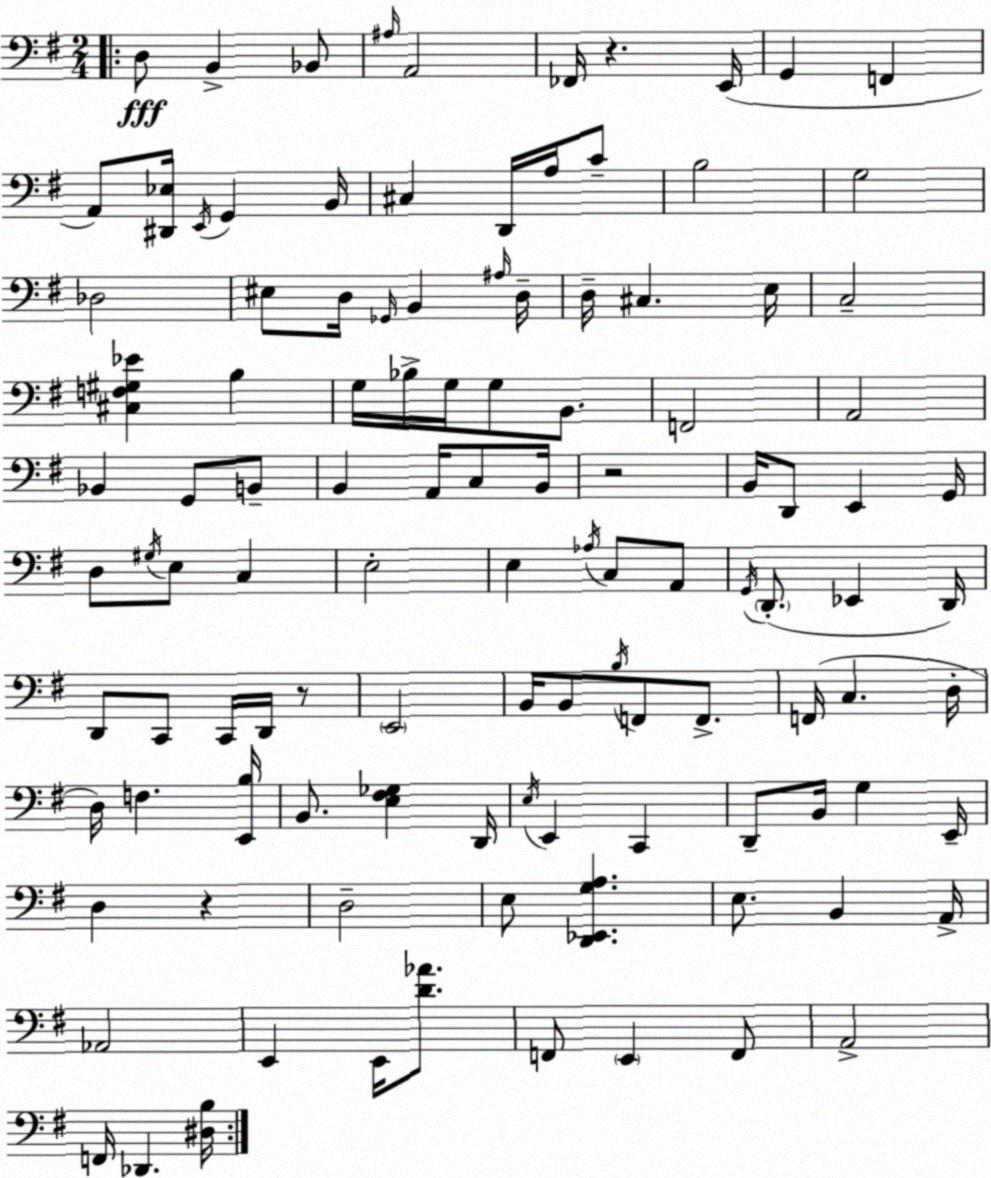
X:1
T:
M:2/4
L:1/8
K:Em clef=bass
|: !fff!D, !accent!B,,2 _B,, | {^A,/2} =A,,4 | _F,,/2 z3 (E,,/2 | G,,2 =F,,2 |
A,,) [^D,,_E,]/2 {/=E,,/2} G,,2 B,,/2 | ^C,2 D,,/2 A,/2 !tenuto!=C | B,4 | G,4 |
_D,4 | ^E, D,/2 {_G,,/2} B,,2 {^A,/2} !tenuto!D,/2 | !tenuto!D,/2 ^C,3 E,/2 | !tenuto!C,4 |
[^C,=F,^G,_E]2 B,2 | G,/2 !accent!_B,/2 G,/2 G, =B,,3/2 | =F,,4 | A,,4 |
_B,,2 G,, !tenuto!=B,, | B,,2 A,,/2 C, B,,/2 | z4 | B,,/2 D,, E,,2 G,,/2 |
D, {/^G,/2} E, C,2 | .E,4 | E,2 {/_A,/2} C, =A,, | {/G,,/2} (.D,,3/2 _E,,2 D,,/2) |
D,, C,, C,,/2 D,,/2 z | E,,4 | B,,/2 B,, {/B,/2} =F,, !accent!=F,,3/2 | (=F,,/2 C,3 .D,/2 |
D,/2) =F,3 [E,,B,]/2 | B,,3/2 [E,F,_G,]2 D,,/2 | {/E,/2} E,,2 C,,2 | !tenuto!D,, B,,/2 G,2 !tenuto!E,,/2 |
D,2 z2 | !tenuto!D,4 | E, [D,,_E,,G,A,]3 | E,3/2 B,,2 !accent!A,,/2 |
_A,,4 | E,,2 E,,/2 [D_A]3/2 | =F,, E,,2 =F,, | !accent!A,,4 |
=F,,/2 _D,,3 [^D,B,]/2 :|